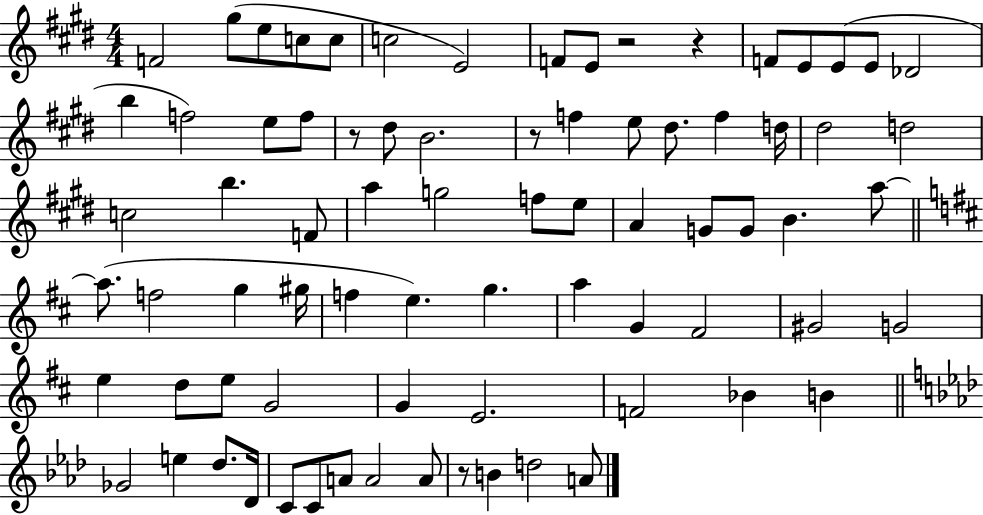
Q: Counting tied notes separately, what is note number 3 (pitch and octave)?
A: E5